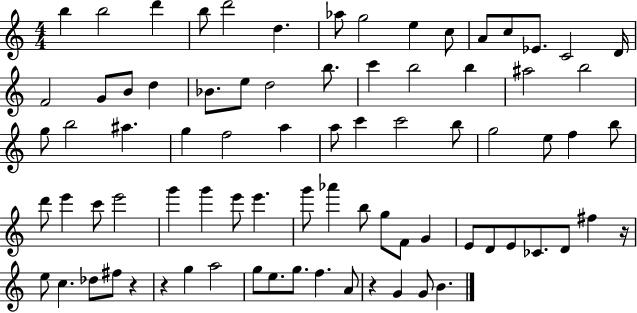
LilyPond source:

{
  \clef treble
  \numericTimeSignature
  \time 4/4
  \key c \major
  b''4 b''2 d'''4 | b''8 d'''2 d''4. | aes''8 g''2 e''4 c''8 | a'8 c''8 ees'8. c'2 d'16 | \break f'2 g'8 b'8 d''4 | bes'8. e''8 d''2 b''8. | c'''4 b''2 b''4 | ais''2 b''2 | \break g''8 b''2 ais''4. | g''4 f''2 a''4 | a''8 c'''4 c'''2 b''8 | g''2 e''8 f''4 b''8 | \break d'''8 e'''4 c'''8 e'''2 | g'''4 g'''4 e'''8 e'''4. | g'''8 aes'''4 b''8 g''8 f'8 g'4 | e'8 d'8 e'8 ces'8. d'8 fis''4 r16 | \break e''8 c''4. des''8 fis''8 r4 | r4 g''4 a''2 | g''8 e''8. g''8. f''4. a'8 | r4 g'4 g'8 b'4. | \break \bar "|."
}